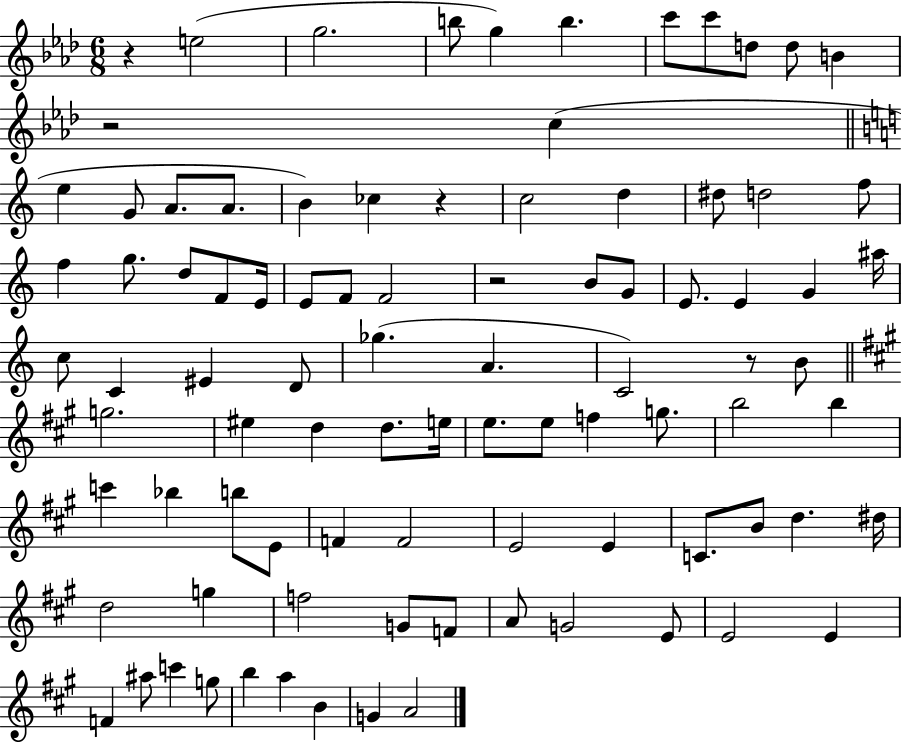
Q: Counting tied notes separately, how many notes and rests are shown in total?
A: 91